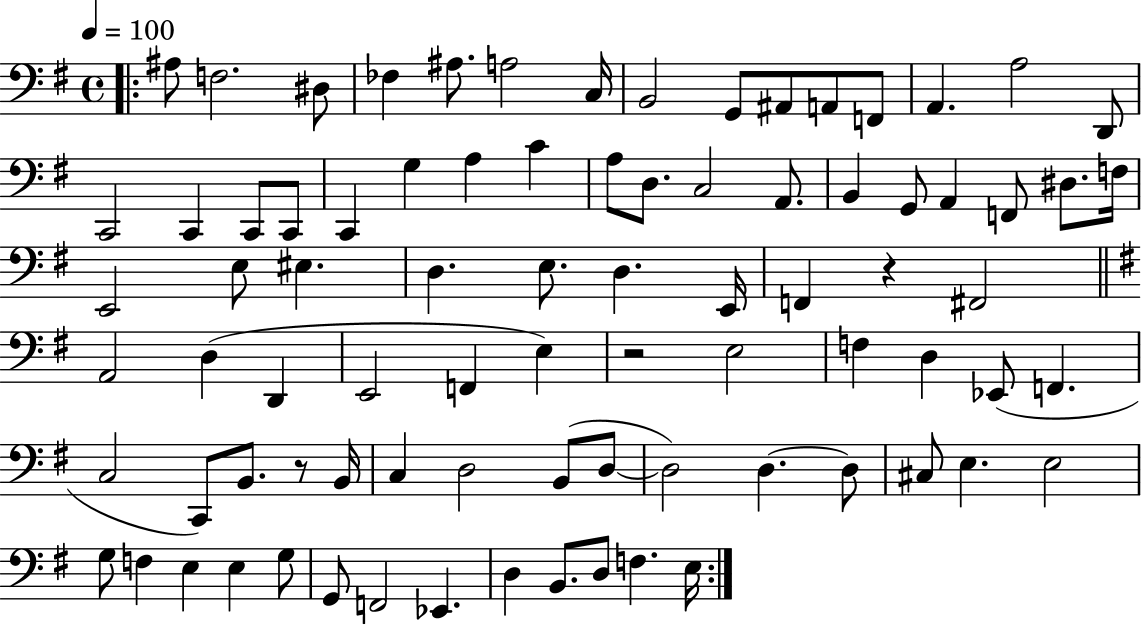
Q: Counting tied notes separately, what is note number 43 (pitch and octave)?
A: A2